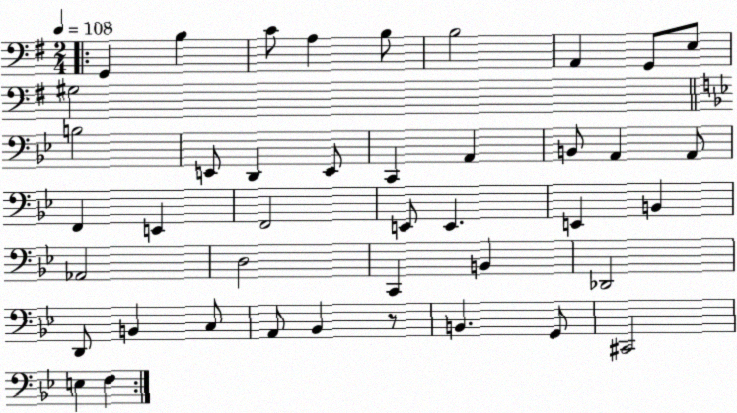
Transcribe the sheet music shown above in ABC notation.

X:1
T:
M:2/4
L:1/8
Q:1/4=108
K:G clef=bass
|: G,,2 B,2 | C A,2 B, | B,4 | A,,2 G,, E, |
^G,4 ||
K:Gm clef=bass
=B,4 | =E,, D,,2 =E,, | C,,2 A,,2 | =B,, A,,2 A,, |
F,,2 =E,,2 | F,,4 | =E,, =E,,3 | =E,,2 =B,,2 |
_A,,4 | D,4 | C,,2 =B,,2 | _D,,4 |
D,, =B,,2 C, | A,, B,,2 z | =B,,3 G,, | ^C,,4 |
=E,2 F,2 :|